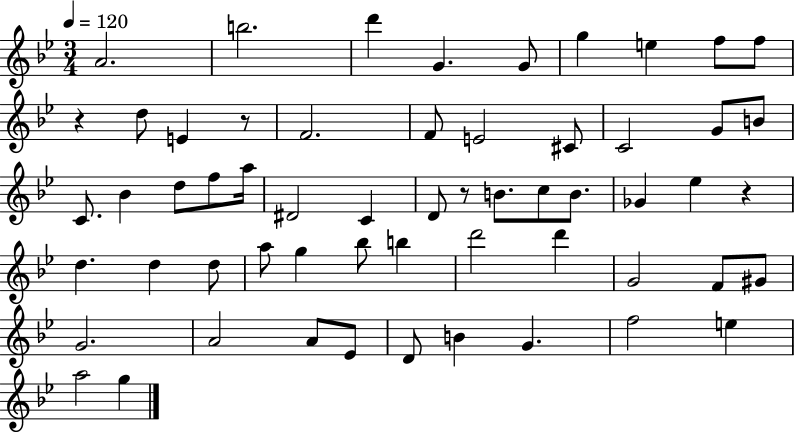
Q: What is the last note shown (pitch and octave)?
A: G5